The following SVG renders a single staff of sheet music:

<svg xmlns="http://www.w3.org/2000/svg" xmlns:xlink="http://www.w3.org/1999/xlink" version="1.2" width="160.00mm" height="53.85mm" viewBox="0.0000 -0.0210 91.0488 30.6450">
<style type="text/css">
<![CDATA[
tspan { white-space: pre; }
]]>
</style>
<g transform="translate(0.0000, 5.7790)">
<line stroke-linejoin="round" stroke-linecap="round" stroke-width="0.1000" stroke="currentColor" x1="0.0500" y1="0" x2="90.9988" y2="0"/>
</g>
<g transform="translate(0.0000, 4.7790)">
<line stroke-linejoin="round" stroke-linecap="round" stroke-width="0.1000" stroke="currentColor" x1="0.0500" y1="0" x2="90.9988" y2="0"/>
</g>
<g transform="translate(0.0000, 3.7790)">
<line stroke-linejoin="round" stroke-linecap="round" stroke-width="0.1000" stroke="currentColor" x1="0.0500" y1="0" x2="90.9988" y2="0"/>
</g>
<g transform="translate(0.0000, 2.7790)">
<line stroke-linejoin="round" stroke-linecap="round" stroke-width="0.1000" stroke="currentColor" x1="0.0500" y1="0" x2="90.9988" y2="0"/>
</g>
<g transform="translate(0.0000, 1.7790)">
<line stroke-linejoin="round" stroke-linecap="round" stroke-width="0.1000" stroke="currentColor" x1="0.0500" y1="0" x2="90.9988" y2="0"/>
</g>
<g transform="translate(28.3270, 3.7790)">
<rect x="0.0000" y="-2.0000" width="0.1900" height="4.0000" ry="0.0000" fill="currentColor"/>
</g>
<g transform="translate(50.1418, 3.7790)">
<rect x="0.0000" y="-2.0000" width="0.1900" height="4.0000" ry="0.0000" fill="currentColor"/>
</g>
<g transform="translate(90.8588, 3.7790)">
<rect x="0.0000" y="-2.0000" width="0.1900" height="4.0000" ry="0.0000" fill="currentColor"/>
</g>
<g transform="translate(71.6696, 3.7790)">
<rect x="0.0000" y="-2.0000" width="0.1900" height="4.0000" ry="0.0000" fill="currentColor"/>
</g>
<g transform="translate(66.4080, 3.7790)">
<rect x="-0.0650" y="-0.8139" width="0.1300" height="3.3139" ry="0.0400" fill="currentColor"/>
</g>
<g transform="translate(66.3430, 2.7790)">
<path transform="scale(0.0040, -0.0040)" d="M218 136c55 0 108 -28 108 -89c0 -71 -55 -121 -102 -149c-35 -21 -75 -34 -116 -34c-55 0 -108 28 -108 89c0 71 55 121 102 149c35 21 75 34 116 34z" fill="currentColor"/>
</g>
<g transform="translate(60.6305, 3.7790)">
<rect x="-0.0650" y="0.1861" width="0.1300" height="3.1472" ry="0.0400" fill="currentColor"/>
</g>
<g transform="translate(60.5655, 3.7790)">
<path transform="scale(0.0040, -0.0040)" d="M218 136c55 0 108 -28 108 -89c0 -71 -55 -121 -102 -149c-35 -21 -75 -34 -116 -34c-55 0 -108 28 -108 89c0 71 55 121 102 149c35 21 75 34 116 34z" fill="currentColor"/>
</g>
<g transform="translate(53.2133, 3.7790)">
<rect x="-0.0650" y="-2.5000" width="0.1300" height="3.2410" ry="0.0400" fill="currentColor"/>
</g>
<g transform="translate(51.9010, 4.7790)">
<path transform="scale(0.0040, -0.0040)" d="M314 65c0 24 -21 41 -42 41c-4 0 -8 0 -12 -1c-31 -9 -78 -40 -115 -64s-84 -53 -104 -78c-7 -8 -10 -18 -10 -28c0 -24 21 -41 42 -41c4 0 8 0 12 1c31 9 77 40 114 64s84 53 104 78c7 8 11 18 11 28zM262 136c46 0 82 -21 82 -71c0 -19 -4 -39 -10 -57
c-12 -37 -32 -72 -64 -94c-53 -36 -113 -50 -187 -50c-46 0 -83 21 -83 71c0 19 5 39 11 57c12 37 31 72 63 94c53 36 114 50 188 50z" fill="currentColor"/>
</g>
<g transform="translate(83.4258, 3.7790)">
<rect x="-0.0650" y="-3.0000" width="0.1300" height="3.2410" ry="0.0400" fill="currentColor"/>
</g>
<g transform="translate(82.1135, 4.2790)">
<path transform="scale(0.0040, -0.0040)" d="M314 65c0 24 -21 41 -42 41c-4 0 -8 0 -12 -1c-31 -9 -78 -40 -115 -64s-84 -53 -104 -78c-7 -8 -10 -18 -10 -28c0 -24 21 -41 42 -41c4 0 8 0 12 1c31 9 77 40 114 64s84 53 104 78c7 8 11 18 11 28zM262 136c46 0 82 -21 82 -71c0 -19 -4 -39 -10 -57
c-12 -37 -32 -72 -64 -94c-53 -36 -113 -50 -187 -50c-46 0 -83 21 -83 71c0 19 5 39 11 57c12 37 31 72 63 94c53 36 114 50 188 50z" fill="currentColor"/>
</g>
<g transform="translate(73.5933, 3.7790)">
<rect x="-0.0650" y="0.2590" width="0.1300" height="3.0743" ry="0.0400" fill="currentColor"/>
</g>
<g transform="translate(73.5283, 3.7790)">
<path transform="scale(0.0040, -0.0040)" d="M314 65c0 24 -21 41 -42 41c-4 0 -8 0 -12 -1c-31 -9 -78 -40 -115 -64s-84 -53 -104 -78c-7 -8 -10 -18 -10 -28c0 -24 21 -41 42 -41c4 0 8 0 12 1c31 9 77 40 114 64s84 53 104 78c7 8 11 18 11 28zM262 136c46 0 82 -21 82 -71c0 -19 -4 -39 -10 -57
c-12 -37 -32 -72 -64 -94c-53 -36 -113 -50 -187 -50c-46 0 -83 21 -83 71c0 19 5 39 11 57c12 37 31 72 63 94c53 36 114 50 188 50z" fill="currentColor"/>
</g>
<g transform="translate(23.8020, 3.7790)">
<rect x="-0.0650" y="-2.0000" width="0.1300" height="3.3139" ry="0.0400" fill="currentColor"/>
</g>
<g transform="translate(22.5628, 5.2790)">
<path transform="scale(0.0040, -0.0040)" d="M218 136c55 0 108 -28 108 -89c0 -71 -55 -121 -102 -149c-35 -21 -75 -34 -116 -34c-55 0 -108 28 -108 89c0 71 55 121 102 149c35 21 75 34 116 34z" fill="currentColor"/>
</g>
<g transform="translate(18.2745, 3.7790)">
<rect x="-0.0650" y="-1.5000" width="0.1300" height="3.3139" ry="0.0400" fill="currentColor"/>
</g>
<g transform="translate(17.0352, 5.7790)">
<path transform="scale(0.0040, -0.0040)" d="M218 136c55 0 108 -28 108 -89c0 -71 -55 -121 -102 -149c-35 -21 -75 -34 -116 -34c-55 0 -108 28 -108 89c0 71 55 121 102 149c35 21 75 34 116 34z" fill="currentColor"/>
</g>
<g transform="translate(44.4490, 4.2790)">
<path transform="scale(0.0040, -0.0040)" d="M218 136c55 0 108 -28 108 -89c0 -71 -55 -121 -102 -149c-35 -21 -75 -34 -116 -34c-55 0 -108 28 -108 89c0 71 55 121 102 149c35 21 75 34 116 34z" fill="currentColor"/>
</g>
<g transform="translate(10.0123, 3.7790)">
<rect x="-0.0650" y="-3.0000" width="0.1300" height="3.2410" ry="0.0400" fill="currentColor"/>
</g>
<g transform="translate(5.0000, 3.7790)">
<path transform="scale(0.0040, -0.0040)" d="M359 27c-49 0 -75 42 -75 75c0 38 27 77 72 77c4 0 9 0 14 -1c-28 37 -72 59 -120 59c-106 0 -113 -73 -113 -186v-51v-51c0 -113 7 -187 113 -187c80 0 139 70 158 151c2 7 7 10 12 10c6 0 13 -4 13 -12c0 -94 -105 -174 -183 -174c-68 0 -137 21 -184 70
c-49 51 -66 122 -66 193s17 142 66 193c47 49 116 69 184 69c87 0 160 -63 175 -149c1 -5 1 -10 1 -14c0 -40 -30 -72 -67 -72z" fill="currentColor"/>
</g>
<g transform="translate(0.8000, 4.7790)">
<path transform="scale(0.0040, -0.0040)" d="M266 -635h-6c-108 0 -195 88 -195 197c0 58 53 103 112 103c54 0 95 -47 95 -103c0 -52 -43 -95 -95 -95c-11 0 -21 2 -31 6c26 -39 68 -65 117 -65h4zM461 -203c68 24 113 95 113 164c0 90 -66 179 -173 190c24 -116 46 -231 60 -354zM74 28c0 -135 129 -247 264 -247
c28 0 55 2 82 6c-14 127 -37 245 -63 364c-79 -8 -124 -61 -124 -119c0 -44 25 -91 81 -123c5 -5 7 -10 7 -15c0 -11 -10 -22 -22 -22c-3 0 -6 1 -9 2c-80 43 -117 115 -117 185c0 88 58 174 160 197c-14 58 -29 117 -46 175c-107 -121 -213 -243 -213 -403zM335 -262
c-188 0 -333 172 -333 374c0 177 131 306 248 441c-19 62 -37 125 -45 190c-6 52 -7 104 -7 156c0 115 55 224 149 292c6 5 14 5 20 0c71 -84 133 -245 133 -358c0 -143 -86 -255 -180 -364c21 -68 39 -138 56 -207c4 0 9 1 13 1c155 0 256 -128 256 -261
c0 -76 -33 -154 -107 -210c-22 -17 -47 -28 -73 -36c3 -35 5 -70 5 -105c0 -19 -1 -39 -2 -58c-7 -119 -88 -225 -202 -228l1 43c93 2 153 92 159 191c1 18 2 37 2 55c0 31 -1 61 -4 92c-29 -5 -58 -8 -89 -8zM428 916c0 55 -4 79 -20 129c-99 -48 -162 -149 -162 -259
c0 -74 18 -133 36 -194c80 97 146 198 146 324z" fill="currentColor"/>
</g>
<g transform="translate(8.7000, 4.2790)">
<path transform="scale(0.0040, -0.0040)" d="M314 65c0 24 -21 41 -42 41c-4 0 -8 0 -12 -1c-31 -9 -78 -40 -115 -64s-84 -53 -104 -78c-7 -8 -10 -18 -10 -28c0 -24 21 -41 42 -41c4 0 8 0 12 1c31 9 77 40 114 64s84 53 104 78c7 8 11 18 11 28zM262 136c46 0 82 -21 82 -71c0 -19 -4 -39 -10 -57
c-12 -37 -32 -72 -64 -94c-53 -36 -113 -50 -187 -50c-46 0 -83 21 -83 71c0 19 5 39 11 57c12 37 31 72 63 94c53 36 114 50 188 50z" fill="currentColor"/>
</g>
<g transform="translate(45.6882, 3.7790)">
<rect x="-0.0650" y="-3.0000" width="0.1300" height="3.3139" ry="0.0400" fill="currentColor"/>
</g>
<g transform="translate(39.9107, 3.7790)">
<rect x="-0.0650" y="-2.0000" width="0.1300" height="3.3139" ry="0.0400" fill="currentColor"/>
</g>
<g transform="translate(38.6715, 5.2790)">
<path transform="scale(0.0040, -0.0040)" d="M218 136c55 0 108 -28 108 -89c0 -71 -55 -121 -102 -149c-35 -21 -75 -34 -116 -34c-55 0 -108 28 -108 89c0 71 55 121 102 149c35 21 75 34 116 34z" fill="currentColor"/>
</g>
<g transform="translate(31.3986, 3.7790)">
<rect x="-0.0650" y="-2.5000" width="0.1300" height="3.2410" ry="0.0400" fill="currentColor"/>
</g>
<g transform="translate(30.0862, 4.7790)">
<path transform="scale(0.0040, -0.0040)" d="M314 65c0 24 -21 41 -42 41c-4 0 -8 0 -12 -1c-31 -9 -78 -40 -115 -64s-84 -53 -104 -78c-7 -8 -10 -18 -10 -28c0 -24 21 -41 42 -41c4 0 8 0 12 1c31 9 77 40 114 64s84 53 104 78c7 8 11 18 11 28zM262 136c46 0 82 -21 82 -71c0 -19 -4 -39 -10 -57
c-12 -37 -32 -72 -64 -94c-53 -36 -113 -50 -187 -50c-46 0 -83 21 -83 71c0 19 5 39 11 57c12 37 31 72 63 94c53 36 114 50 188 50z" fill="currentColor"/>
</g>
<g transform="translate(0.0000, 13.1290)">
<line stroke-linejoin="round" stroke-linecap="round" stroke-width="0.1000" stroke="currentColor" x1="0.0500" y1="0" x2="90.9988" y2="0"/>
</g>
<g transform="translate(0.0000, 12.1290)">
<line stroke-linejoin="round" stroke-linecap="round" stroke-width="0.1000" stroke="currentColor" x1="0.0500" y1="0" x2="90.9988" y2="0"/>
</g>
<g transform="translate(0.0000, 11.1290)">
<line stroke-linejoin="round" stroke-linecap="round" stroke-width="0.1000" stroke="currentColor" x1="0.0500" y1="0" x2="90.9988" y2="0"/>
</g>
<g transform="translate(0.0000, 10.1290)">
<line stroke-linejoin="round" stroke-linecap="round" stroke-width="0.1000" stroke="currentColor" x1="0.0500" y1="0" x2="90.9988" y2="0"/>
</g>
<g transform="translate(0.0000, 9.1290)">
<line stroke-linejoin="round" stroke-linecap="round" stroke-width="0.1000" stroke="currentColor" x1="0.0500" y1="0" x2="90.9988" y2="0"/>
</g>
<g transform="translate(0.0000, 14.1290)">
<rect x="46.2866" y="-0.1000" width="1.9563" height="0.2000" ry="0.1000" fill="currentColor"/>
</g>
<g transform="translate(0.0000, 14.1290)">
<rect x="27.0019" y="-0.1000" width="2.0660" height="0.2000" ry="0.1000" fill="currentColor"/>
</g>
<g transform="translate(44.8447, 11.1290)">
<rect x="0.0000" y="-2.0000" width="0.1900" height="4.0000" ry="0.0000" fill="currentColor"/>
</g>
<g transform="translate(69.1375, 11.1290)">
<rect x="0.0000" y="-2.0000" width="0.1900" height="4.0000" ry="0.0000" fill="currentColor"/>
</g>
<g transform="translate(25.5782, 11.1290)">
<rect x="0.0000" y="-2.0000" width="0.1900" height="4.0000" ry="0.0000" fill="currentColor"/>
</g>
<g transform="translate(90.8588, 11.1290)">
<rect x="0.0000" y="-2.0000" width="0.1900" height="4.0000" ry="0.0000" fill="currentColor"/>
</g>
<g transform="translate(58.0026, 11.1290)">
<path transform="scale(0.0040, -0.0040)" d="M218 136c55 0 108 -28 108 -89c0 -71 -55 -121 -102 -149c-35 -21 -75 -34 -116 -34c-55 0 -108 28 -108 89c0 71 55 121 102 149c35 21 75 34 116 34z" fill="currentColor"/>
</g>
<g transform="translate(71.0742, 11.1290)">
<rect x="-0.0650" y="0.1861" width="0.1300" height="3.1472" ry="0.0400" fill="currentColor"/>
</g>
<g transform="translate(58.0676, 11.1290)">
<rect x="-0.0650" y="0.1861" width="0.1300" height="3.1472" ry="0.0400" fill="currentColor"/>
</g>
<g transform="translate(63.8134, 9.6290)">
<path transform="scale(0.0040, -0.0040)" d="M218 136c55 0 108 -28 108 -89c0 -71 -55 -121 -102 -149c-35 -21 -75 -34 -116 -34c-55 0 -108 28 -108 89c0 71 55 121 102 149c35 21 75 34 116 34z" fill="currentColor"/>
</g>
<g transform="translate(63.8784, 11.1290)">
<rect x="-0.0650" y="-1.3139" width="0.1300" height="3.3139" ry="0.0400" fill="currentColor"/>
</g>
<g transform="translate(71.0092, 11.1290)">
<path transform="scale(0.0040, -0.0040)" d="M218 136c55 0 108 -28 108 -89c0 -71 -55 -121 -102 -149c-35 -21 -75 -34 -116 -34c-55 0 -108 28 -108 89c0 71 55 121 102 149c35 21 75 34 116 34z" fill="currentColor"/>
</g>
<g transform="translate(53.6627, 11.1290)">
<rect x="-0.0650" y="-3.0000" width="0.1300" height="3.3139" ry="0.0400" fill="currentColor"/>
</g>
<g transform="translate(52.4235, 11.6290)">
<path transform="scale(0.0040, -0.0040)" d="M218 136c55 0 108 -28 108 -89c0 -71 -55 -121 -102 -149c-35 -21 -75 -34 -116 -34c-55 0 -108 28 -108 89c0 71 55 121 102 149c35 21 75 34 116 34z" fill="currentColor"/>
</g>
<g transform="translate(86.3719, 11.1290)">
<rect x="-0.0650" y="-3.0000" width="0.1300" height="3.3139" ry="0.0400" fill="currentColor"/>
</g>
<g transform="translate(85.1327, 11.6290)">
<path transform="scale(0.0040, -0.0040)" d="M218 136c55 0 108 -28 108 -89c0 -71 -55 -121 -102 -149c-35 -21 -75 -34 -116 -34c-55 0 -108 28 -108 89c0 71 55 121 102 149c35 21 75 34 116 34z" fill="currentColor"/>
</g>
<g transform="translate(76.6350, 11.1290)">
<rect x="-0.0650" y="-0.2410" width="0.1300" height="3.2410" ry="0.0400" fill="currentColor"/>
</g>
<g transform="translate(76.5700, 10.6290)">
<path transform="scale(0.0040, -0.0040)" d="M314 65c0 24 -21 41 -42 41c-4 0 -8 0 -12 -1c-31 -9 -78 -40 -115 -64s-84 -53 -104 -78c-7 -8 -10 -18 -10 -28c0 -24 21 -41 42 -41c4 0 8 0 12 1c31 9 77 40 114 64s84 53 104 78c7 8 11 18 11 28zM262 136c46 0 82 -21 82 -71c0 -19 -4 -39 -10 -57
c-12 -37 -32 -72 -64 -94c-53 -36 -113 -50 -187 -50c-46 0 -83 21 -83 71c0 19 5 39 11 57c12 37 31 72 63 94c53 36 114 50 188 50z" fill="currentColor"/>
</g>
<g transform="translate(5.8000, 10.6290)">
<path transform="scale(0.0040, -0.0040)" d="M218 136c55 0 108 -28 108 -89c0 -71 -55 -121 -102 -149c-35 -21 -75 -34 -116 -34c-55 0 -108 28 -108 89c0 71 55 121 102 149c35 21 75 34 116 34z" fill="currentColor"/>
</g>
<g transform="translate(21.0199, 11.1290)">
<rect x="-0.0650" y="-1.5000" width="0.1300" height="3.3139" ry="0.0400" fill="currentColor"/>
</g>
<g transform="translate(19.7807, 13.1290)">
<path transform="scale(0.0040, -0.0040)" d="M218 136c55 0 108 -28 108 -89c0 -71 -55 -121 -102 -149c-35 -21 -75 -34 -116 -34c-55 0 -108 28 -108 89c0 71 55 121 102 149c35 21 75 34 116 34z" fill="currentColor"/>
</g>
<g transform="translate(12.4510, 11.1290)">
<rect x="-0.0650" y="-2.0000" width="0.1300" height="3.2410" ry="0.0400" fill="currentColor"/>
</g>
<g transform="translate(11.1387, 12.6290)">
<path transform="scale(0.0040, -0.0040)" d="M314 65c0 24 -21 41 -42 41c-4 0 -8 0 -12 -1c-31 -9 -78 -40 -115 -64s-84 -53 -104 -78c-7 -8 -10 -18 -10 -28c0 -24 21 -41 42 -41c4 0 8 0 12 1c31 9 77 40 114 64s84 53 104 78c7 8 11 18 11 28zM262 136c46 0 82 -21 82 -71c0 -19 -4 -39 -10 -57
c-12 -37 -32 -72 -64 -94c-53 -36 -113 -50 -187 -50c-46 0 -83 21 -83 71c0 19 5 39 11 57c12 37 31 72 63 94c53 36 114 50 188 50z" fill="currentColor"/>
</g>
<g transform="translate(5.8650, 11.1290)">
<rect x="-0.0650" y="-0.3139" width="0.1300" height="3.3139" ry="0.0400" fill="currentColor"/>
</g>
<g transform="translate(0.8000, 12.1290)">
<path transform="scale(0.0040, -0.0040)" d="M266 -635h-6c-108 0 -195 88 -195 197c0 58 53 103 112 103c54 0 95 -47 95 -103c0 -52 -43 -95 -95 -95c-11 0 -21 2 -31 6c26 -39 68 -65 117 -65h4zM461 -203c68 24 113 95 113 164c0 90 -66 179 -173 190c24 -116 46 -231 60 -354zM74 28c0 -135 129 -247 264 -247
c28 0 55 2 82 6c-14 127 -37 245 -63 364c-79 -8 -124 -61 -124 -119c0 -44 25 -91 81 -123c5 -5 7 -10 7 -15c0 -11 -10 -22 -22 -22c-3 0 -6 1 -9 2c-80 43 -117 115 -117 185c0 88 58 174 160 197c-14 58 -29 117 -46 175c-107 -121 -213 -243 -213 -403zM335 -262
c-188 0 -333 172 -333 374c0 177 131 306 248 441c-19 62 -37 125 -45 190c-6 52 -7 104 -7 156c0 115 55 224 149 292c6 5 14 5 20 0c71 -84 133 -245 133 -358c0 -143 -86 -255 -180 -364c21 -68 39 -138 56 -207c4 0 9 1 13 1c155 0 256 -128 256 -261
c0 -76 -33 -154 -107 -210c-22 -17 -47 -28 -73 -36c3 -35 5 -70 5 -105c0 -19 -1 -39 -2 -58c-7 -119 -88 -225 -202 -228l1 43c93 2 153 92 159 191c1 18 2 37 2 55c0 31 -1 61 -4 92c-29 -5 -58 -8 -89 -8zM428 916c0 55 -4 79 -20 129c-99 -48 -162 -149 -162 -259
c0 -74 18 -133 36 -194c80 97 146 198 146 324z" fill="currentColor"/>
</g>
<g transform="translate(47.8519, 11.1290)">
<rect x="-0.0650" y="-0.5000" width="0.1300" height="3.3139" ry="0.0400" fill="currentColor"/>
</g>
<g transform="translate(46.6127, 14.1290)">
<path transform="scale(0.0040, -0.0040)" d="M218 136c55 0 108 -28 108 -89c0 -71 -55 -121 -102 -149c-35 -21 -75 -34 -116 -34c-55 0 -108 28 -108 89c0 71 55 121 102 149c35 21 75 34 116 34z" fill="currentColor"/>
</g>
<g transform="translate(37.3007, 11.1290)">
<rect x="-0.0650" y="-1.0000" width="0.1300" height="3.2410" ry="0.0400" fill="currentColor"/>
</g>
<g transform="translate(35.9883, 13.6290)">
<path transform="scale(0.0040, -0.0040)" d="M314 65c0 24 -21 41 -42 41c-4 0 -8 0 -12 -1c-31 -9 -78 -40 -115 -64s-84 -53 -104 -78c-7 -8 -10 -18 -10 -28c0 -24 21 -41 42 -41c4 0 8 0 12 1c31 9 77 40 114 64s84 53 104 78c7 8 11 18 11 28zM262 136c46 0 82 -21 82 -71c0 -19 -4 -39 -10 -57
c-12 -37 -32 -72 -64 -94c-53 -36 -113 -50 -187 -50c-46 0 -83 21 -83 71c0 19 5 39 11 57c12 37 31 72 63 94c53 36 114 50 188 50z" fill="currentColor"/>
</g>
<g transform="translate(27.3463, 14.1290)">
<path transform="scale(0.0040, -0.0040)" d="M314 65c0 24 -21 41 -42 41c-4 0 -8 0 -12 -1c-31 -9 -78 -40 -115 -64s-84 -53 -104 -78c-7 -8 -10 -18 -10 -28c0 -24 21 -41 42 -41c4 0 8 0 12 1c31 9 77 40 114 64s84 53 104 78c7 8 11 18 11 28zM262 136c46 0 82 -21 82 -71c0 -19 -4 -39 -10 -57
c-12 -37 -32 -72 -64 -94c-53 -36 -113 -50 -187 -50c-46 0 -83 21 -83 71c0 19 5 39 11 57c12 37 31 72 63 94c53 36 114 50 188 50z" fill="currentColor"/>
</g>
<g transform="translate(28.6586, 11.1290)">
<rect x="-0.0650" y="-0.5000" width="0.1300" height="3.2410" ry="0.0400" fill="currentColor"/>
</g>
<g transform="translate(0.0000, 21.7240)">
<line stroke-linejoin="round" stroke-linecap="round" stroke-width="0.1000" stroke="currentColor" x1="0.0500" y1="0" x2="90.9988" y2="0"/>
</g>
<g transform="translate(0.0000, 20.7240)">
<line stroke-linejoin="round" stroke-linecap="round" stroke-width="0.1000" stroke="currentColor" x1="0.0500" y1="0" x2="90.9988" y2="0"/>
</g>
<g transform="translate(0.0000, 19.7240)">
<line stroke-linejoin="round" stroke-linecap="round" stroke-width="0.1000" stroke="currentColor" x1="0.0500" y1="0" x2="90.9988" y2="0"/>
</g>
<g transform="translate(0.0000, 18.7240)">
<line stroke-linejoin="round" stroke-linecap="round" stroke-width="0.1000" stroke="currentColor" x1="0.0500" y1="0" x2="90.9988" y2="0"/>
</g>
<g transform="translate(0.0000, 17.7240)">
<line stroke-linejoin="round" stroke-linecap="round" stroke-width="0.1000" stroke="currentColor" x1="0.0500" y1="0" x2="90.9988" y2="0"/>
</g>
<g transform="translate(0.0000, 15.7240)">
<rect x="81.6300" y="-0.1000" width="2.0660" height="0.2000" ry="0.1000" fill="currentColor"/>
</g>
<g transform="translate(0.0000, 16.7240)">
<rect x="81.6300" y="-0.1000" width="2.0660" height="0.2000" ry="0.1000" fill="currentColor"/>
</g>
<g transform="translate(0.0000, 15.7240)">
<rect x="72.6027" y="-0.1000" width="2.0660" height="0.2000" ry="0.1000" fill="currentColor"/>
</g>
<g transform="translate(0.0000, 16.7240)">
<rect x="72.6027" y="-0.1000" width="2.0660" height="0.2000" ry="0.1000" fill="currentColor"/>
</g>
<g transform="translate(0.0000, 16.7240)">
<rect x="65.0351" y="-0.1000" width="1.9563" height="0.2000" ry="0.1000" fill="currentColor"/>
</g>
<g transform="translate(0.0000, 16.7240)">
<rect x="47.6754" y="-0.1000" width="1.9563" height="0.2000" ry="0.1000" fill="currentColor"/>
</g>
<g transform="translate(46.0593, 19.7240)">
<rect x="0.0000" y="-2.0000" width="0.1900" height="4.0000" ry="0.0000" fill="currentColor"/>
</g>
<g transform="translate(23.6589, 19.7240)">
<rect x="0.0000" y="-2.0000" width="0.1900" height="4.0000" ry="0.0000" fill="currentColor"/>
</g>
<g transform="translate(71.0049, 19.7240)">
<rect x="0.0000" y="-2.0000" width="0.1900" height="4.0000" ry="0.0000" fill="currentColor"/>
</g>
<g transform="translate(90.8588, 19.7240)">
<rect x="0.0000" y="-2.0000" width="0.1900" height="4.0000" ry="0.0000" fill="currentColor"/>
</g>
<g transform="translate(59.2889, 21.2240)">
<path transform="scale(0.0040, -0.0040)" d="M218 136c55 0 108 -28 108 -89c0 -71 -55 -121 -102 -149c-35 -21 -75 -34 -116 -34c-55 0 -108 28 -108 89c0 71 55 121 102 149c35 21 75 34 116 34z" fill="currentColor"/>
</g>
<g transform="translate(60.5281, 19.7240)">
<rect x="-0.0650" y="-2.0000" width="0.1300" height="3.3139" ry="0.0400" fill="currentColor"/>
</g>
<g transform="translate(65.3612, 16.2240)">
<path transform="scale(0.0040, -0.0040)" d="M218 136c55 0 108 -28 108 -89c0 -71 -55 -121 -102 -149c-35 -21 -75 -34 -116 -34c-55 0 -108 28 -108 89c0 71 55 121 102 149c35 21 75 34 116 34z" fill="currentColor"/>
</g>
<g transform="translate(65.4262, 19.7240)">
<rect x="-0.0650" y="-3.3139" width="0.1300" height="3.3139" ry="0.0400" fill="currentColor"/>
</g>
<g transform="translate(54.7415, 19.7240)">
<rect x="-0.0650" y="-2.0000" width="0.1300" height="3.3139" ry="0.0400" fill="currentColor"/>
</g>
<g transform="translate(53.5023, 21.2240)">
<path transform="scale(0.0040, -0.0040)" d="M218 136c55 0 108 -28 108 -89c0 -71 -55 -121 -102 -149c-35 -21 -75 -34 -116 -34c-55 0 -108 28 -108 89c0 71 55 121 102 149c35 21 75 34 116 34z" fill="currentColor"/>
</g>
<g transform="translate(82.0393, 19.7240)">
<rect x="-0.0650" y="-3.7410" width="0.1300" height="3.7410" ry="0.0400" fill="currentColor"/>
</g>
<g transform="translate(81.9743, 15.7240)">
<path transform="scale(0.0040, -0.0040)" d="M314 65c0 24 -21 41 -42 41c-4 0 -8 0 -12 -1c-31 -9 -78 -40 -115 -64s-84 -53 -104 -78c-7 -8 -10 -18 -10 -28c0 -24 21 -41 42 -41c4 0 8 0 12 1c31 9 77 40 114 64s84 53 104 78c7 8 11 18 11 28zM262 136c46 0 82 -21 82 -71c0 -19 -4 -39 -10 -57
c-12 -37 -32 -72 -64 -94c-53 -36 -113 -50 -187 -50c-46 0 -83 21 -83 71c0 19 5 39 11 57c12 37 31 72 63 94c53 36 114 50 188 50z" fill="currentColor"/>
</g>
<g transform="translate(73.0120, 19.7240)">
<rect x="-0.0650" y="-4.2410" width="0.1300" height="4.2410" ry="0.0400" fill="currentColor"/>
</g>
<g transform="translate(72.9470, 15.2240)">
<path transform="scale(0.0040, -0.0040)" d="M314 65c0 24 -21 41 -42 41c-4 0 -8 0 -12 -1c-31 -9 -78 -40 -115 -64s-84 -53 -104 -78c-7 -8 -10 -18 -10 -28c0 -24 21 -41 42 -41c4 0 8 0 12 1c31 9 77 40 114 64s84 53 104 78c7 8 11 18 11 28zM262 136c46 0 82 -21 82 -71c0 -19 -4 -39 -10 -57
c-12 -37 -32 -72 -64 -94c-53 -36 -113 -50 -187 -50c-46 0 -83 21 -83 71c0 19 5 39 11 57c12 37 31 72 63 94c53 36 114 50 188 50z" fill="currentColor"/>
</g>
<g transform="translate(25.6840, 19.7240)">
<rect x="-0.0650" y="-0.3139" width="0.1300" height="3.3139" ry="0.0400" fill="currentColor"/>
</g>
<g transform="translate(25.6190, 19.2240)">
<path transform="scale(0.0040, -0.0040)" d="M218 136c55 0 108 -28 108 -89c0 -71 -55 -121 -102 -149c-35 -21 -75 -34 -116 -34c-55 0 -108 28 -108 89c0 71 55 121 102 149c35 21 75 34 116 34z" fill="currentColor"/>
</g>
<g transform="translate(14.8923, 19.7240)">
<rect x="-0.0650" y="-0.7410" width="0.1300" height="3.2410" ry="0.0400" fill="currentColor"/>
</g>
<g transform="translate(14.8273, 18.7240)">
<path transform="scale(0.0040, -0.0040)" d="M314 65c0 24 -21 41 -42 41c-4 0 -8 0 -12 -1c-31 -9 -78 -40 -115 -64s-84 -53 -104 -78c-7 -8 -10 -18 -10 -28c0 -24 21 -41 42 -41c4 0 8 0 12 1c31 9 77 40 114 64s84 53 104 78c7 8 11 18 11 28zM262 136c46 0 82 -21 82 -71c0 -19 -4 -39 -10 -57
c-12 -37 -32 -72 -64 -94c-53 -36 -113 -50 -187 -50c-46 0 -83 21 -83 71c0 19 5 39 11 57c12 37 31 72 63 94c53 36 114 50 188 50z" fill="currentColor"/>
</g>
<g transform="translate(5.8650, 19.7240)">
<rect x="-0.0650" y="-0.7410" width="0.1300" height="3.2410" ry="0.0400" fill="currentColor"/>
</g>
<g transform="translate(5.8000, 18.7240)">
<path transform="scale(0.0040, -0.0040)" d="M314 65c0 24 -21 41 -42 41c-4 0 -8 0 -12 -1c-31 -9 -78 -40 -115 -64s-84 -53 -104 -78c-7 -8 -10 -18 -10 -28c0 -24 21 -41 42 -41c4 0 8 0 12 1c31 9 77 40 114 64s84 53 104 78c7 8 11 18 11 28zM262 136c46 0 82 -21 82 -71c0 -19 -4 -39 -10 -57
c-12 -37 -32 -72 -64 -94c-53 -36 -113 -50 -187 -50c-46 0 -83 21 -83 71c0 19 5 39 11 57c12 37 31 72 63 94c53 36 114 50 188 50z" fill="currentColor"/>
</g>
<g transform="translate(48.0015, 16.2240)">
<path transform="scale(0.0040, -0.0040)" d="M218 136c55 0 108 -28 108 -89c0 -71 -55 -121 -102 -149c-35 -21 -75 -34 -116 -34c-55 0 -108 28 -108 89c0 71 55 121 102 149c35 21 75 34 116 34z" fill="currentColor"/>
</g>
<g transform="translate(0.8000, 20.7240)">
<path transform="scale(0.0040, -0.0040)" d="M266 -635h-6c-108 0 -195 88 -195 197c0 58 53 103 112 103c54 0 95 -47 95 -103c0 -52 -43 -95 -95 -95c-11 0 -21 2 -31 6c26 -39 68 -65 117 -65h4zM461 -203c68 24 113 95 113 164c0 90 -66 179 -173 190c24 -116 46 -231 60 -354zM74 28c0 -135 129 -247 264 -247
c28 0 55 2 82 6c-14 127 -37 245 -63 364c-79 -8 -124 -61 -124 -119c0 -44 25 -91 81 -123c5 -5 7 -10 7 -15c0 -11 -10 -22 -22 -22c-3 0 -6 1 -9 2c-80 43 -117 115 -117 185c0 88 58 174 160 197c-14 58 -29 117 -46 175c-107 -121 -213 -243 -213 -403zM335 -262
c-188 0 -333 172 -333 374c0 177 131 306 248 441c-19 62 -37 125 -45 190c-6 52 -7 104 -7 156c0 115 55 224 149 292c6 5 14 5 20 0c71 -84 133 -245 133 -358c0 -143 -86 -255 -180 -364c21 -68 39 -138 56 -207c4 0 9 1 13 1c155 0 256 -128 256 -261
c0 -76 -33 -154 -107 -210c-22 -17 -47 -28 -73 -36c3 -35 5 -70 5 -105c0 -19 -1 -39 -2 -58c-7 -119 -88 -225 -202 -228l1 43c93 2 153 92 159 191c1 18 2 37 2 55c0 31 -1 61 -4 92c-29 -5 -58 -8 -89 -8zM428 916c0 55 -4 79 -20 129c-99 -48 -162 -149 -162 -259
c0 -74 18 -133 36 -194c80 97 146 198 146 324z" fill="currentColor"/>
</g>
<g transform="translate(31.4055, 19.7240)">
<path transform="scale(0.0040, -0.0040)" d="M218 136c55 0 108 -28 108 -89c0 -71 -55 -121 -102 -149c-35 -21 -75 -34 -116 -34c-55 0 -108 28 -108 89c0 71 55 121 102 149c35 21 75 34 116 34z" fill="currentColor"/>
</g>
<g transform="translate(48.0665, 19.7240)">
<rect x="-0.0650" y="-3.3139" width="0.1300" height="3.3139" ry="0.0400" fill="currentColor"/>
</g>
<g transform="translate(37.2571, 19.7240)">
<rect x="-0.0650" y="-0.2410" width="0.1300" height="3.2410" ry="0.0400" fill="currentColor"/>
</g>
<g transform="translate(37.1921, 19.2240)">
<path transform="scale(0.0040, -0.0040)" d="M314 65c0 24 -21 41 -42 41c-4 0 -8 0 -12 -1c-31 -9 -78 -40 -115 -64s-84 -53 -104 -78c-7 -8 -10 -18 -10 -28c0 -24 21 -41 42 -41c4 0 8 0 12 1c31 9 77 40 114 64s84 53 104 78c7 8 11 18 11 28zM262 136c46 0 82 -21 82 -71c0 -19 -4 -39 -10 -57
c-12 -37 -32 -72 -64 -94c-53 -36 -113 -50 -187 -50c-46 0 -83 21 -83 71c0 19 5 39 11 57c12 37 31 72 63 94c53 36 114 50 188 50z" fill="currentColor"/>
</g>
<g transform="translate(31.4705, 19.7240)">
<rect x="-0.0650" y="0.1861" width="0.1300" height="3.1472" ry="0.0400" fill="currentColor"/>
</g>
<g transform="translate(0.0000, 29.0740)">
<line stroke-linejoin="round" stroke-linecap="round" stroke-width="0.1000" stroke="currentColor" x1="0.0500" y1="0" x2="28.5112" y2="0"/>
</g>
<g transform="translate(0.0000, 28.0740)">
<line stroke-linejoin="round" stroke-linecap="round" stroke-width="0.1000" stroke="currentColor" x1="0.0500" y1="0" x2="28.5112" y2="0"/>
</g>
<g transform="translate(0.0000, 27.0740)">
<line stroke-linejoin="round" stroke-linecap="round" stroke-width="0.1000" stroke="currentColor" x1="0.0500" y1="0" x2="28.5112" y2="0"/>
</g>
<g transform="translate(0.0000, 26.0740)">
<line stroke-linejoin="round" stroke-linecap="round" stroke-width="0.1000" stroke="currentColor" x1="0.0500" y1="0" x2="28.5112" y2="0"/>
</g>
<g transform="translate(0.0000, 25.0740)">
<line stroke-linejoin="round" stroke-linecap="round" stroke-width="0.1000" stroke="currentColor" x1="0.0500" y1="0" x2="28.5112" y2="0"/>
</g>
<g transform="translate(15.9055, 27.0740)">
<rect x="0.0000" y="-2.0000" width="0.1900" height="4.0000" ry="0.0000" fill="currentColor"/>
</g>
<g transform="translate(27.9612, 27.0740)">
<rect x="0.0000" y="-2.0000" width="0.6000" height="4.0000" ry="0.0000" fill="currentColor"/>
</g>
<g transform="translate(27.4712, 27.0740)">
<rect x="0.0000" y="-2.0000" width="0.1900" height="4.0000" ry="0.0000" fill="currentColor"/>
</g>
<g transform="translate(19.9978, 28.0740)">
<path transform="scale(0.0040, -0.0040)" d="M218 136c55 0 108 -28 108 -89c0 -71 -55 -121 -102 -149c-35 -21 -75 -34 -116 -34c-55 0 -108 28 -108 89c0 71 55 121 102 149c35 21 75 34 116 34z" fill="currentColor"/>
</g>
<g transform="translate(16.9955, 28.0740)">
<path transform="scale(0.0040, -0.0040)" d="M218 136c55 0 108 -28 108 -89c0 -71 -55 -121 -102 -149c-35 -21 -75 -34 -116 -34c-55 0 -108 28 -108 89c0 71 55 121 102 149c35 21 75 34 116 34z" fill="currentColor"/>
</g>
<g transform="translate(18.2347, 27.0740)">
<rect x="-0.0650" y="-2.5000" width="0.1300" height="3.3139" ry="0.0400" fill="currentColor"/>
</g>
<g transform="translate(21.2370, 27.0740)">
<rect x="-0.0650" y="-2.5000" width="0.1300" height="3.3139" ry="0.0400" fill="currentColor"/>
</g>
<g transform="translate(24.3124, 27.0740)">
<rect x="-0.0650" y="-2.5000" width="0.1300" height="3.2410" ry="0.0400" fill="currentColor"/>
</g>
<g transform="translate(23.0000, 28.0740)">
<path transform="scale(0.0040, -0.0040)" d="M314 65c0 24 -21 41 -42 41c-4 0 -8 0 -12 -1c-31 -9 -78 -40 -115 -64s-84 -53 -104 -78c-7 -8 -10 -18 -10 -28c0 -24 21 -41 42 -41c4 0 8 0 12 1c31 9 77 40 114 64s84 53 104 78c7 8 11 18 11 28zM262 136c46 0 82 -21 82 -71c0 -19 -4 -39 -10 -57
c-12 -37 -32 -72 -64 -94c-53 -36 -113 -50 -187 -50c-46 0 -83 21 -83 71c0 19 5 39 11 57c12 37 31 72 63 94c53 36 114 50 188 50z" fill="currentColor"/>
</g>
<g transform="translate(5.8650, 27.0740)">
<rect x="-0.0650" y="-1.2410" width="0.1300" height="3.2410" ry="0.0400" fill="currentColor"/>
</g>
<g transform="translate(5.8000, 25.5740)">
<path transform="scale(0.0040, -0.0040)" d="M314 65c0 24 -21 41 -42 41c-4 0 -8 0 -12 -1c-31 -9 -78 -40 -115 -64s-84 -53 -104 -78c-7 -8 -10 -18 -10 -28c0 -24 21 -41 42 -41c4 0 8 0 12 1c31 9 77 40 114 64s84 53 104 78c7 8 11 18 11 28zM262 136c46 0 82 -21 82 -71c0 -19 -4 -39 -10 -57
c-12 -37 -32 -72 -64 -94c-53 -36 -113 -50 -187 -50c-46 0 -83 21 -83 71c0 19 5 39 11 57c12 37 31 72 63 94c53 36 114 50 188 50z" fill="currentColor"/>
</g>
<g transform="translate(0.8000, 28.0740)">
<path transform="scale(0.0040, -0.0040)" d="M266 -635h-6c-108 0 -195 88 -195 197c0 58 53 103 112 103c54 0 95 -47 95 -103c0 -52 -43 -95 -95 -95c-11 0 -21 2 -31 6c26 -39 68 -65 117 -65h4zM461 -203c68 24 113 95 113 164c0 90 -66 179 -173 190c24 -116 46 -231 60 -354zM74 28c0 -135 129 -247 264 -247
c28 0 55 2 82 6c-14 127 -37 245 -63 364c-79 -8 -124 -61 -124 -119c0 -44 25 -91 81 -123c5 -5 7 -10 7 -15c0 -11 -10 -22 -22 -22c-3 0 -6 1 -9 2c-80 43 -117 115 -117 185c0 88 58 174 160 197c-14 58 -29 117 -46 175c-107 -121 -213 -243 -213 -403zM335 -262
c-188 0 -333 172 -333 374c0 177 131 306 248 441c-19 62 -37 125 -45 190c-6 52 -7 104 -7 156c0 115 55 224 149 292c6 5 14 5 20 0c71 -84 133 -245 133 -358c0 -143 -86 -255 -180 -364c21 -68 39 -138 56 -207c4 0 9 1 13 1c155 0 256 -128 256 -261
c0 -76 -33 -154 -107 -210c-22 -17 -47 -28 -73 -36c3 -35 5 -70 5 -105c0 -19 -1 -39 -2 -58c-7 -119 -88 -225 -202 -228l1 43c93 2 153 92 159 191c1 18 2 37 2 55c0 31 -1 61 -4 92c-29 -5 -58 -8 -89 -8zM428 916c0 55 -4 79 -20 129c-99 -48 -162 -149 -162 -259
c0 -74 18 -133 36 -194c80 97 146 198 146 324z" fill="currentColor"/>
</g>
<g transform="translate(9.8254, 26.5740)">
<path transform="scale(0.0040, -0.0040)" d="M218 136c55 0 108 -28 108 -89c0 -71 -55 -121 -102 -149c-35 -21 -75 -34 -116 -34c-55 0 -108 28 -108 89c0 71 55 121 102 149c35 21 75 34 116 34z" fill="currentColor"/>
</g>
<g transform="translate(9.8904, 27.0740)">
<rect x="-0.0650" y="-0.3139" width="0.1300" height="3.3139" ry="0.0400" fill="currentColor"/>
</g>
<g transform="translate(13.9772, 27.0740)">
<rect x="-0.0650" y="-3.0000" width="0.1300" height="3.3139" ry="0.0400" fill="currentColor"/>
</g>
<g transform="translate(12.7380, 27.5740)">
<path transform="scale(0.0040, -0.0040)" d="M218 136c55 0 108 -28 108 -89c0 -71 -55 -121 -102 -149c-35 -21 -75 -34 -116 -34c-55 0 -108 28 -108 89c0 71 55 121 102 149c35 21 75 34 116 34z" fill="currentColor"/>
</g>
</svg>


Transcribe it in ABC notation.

X:1
T:
M:C
L:1/8
K:C
A4 E2 F2 | G4 F2 A2 | G4 B2 d2 | B4 A4 |
c2 F4 E2 | C4 D4 | C2 A2 B2 e2 | B2 c4 A2 |
d4 d4 | c2 B2 c4 | b2 F2 F2 b2 | d'4 c'4 |
e4 c2 A2 | G2 G2 G4 |]